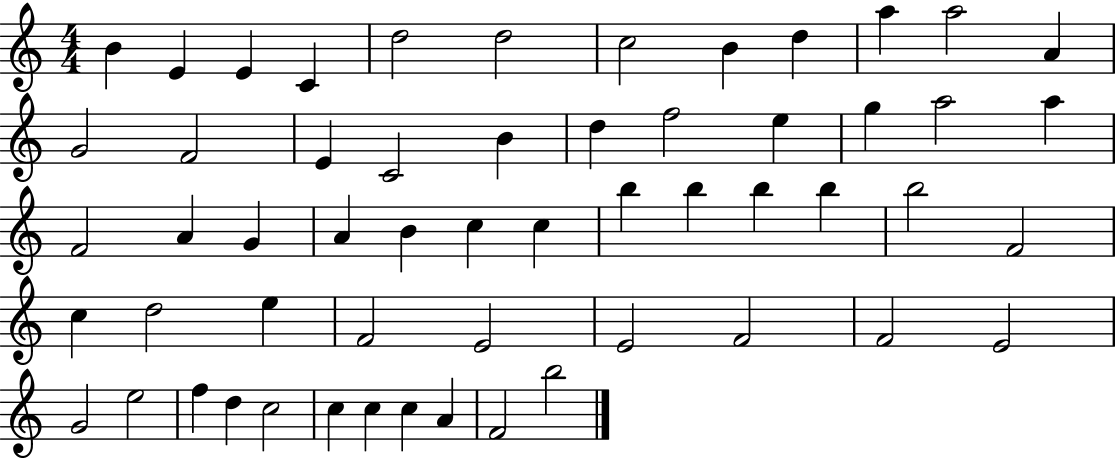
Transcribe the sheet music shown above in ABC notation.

X:1
T:
M:4/4
L:1/8
K:C
B2 E2 E2 C2 | d4 d4 | c4 B2 d2 | a2 a4 A2 |
G4 F4 | E2 C4 B2 | d2 f4 e2 | g2 a4 a2 |
F4 A2 G2 | A2 B2 c2 c2 | b2 b2 b2 b2 | b4 F4 |
c2 d4 e2 | F4 E4 | E4 F4 | F4 E4 |
G4 e4 | f2 d2 c4 | c2 c2 c2 A2 | F4 b4 |]